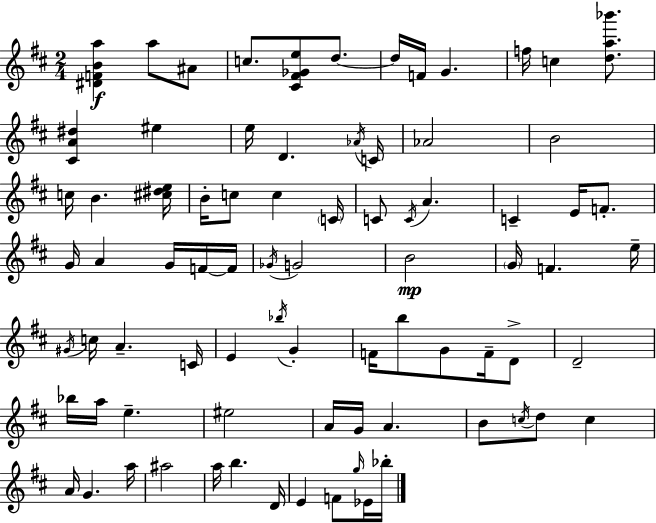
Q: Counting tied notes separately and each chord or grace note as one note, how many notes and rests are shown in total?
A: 80